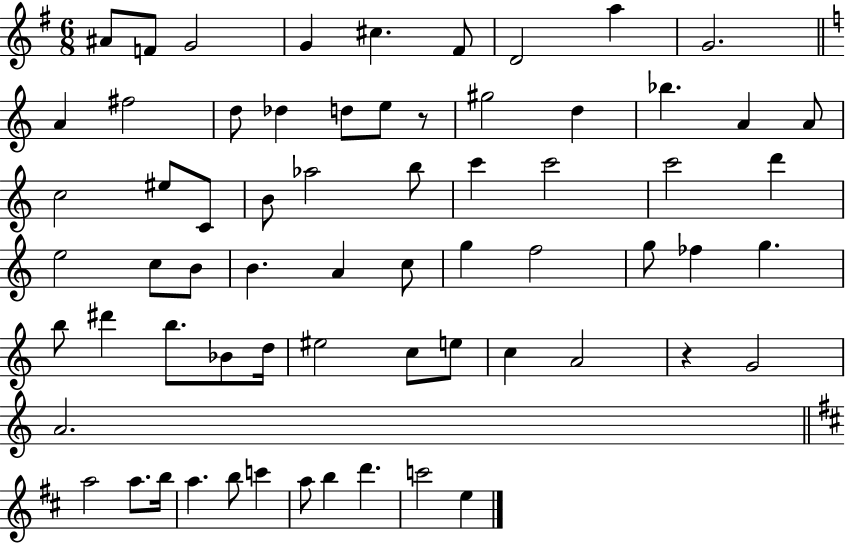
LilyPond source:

{
  \clef treble
  \numericTimeSignature
  \time 6/8
  \key g \major
  ais'8 f'8 g'2 | g'4 cis''4. fis'8 | d'2 a''4 | g'2. | \break \bar "||" \break \key a \minor a'4 fis''2 | d''8 des''4 d''8 e''8 r8 | gis''2 d''4 | bes''4. a'4 a'8 | \break c''2 eis''8 c'8 | b'8 aes''2 b''8 | c'''4 c'''2 | c'''2 d'''4 | \break e''2 c''8 b'8 | b'4. a'4 c''8 | g''4 f''2 | g''8 fes''4 g''4. | \break b''8 dis'''4 b''8. bes'8 d''16 | eis''2 c''8 e''8 | c''4 a'2 | r4 g'2 | \break a'2. | \bar "||" \break \key b \minor a''2 a''8. b''16 | a''4. b''8 c'''4 | a''8 b''4 d'''4. | c'''2 e''4 | \break \bar "|."
}